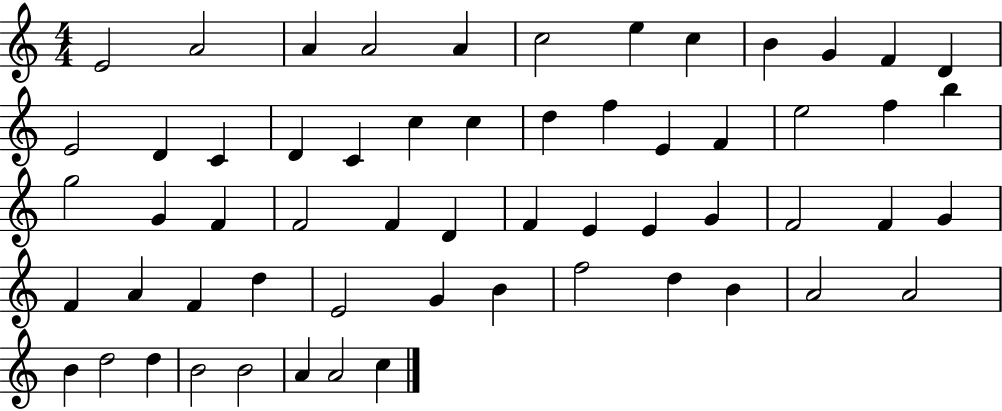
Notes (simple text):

E4/h A4/h A4/q A4/h A4/q C5/h E5/q C5/q B4/q G4/q F4/q D4/q E4/h D4/q C4/q D4/q C4/q C5/q C5/q D5/q F5/q E4/q F4/q E5/h F5/q B5/q G5/h G4/q F4/q F4/h F4/q D4/q F4/q E4/q E4/q G4/q F4/h F4/q G4/q F4/q A4/q F4/q D5/q E4/h G4/q B4/q F5/h D5/q B4/q A4/h A4/h B4/q D5/h D5/q B4/h B4/h A4/q A4/h C5/q